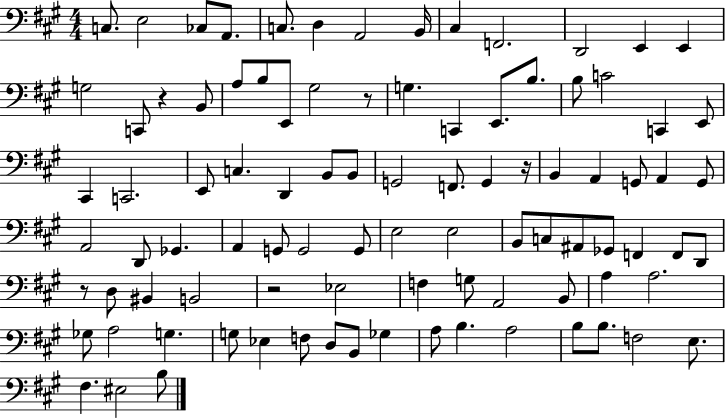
{
  \clef bass
  \numericTimeSignature
  \time 4/4
  \key a \major
  c8. e2 ces8 a,8. | c8. d4 a,2 b,16 | cis4 f,2. | d,2 e,4 e,4 | \break g2 c,8 r4 b,8 | a8 b8 e,8 gis2 r8 | g4. c,4 e,8. b8. | b8 c'2 c,4 e,8 | \break cis,4 c,2. | e,8 c4. d,4 b,8 b,8 | g,2 f,8. g,4 r16 | b,4 a,4 g,8 a,4 g,8 | \break a,2 d,8 ges,4. | a,4 g,8 g,2 g,8 | e2 e2 | b,8 c8 ais,8 ges,8 f,4 f,8 d,8 | \break r8 d8 bis,4 b,2 | r2 ees2 | f4 g8 a,2 b,8 | a4 a2. | \break ges8 a2 g4. | g8 ees4 f8 d8 b,8 ges4 | a8 b4. a2 | b8 b8. f2 e8. | \break fis4. eis2 b8 | \bar "|."
}